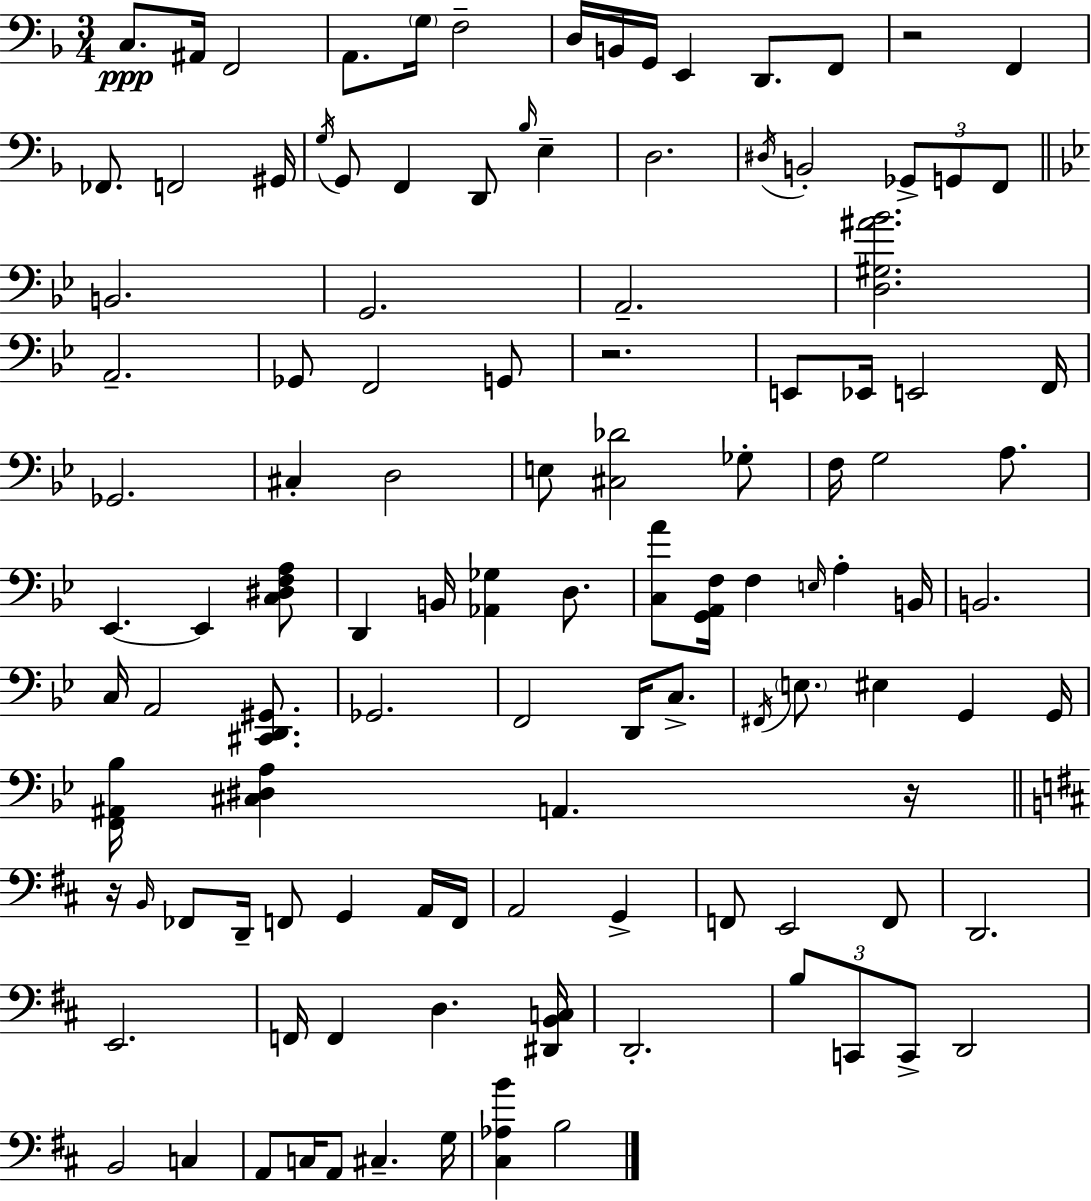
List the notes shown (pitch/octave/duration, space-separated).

C3/e. A#2/s F2/h A2/e. G3/s F3/h D3/s B2/s G2/s E2/q D2/e. F2/e R/h F2/q Fb2/e. F2/h G#2/s {G3/s} G2/e F2/q D2/e {Bb3/s} E3/q D3/h. {D#3/s} B2/h 3(Gb2/e G2/e F2/e) B2/h. G2/h. A2/h. [D3,G#3,A#4,Bb4]/h. A2/h. Gb2/e F2/h G2/e R/h. E2/e Eb2/s E2/h F2/s Gb2/h. C#3/q D3/h E3/e [C#3,Db4]/h Gb3/e F3/s G3/h A3/e. Eb2/q. Eb2/q [C3,D#3,F3,A3]/e D2/q B2/s [Ab2,Gb3]/q D3/e. [C3,A4]/e [G2,A2,F3]/s F3/q {E3/s} A3/q B2/s B2/h. C3/s A2/h [C#2,D2,G#2]/e. Gb2/h. F2/h D2/s C3/e. {F#2/s} E3/e. E#3/q G2/q G2/s [F2,A#2,Bb3]/s [C#3,D#3,A3]/q A2/q. R/s R/s {B2/s} Fb2/e D2/s F2/e G2/q A2/s F2/s A2/h G2/q F2/e E2/h F2/e D2/h. E2/h. F2/s F2/q D3/q. [D#2,B2,C3]/s D2/h. 3(B3/e C2/e C2/e) D2/h B2/h C3/q A2/e C3/s A2/e C#3/q. G3/s [C#3,Ab3,B4]/q B3/h